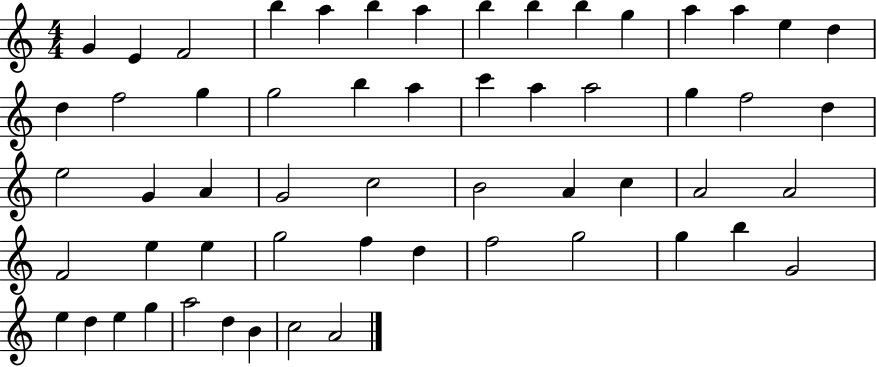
{
  \clef treble
  \numericTimeSignature
  \time 4/4
  \key c \major
  g'4 e'4 f'2 | b''4 a''4 b''4 a''4 | b''4 b''4 b''4 g''4 | a''4 a''4 e''4 d''4 | \break d''4 f''2 g''4 | g''2 b''4 a''4 | c'''4 a''4 a''2 | g''4 f''2 d''4 | \break e''2 g'4 a'4 | g'2 c''2 | b'2 a'4 c''4 | a'2 a'2 | \break f'2 e''4 e''4 | g''2 f''4 d''4 | f''2 g''2 | g''4 b''4 g'2 | \break e''4 d''4 e''4 g''4 | a''2 d''4 b'4 | c''2 a'2 | \bar "|."
}